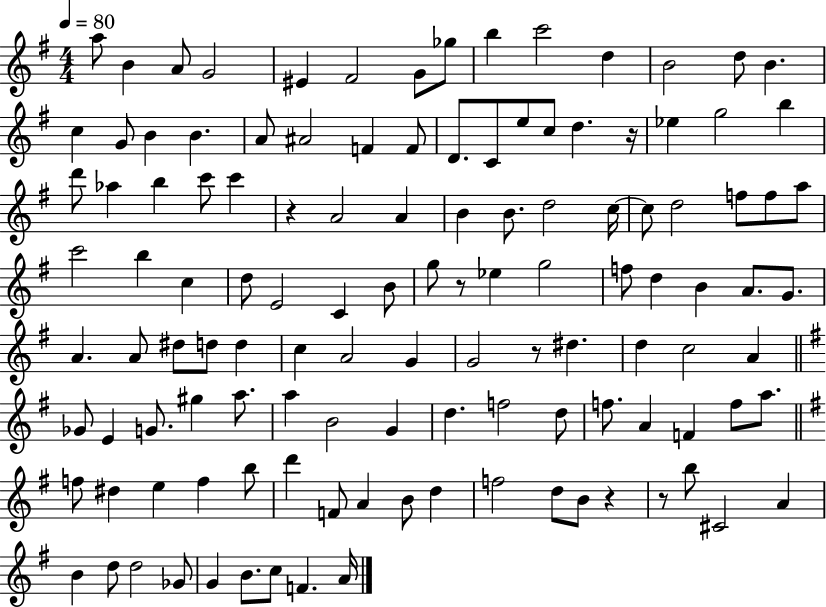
A5/e B4/q A4/e G4/h E#4/q F#4/h G4/e Gb5/e B5/q C6/h D5/q B4/h D5/e B4/q. C5/q G4/e B4/q B4/q. A4/e A#4/h F4/q F4/e D4/e. C4/e E5/e C5/e D5/q. R/s Eb5/q G5/h B5/q D6/e Ab5/q B5/q C6/e C6/q R/q A4/h A4/q B4/q B4/e. D5/h C5/s C5/e D5/h F5/e F5/e A5/e C6/h B5/q C5/q D5/e E4/h C4/q B4/e G5/e R/e Eb5/q G5/h F5/e D5/q B4/q A4/e. G4/e. A4/q. A4/e D#5/e D5/e D5/q C5/q A4/h G4/q G4/h R/e D#5/q. D5/q C5/h A4/q Gb4/e E4/q G4/e. G#5/q A5/e. A5/q B4/h G4/q D5/q. F5/h D5/e F5/e. A4/q F4/q F5/e A5/e. F5/e D#5/q E5/q F5/q B5/e D6/q F4/e A4/q B4/e D5/q F5/h D5/e B4/e R/q R/e B5/e C#4/h A4/q B4/q D5/e D5/h Gb4/e G4/q B4/e. C5/e F4/q. A4/s